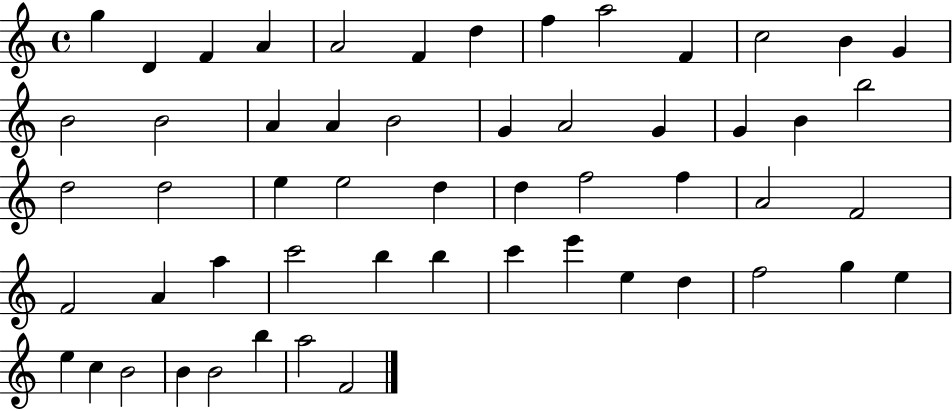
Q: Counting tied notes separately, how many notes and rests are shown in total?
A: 55